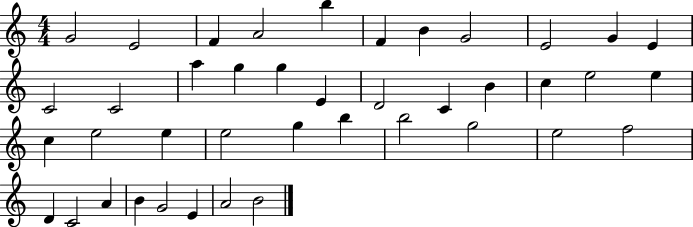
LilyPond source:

{
  \clef treble
  \numericTimeSignature
  \time 4/4
  \key c \major
  g'2 e'2 | f'4 a'2 b''4 | f'4 b'4 g'2 | e'2 g'4 e'4 | \break c'2 c'2 | a''4 g''4 g''4 e'4 | d'2 c'4 b'4 | c''4 e''2 e''4 | \break c''4 e''2 e''4 | e''2 g''4 b''4 | b''2 g''2 | e''2 f''2 | \break d'4 c'2 a'4 | b'4 g'2 e'4 | a'2 b'2 | \bar "|."
}